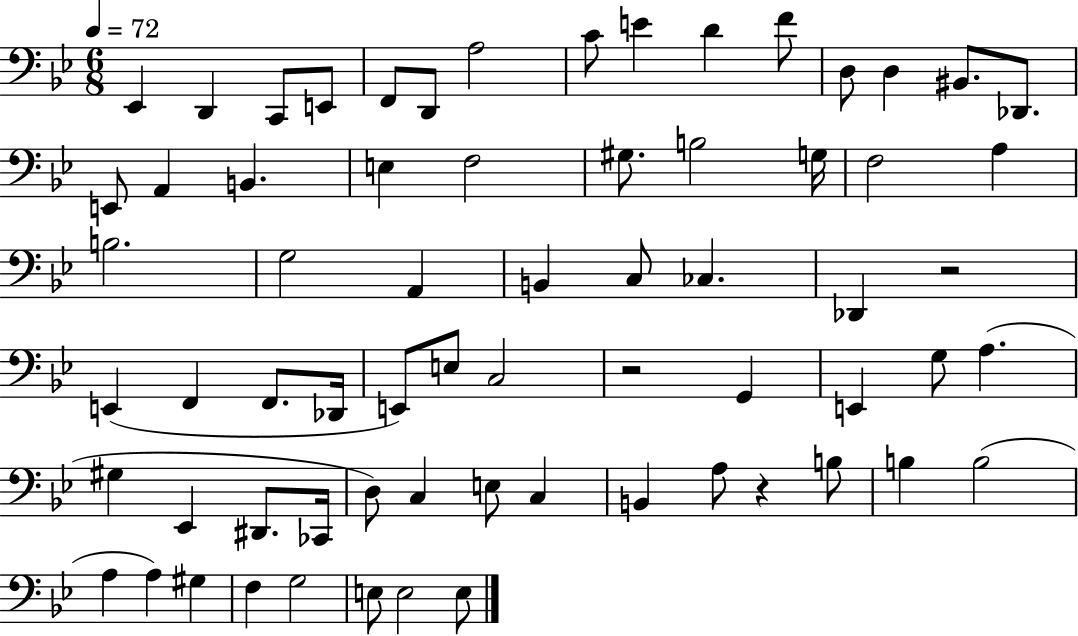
X:1
T:
M:6/8
L:1/8
Q:1/4=72
K:Bb clef=bass
E,,2 D,,2 C,, =E,, | F,, D,, A,4 | C =E2 D2 F | D, D,2 ^B,,3/2 _D,,3/2 |
=E,, A,,2 =B,,3 | =E,2 F,4 | ^G,3/2 =B,4 =G,/2 | F,4 A,2 |
=B,6 | G,4 A,,2 | =B,,2 C, _C,3 | _D,,2 z4 |
(=E,,2 F,,2 F,,3/2 _D,,/2 | =E,,) =E, C,4 | z4 G,,2 | =E,,2 G, (A,3 |
^G,2 E,,2 ^D,,3/2 _C,,/2 | D,) C,2 =E, C,2 | =B,,2 A, z2 =B, | =B,2 (=B,4 |
A,2 A,2) ^G,2 | F,2 G,4 | =E, =E,4 =E, |]